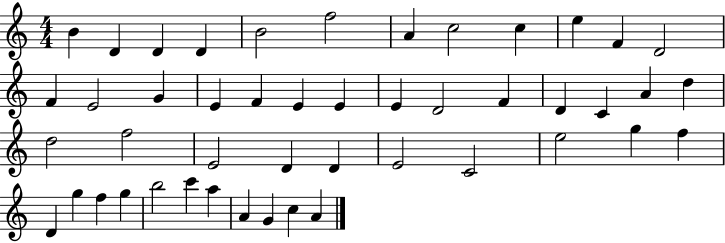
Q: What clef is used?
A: treble